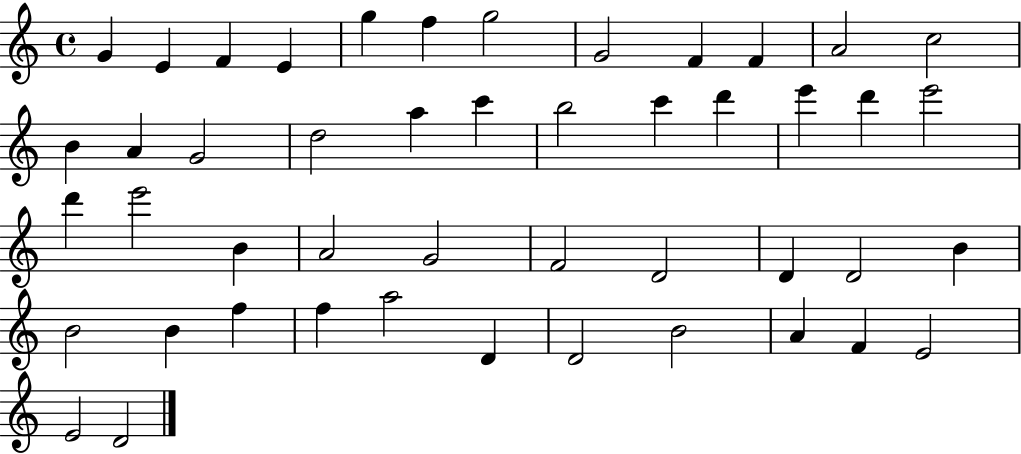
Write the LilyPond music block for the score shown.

{
  \clef treble
  \time 4/4
  \defaultTimeSignature
  \key c \major
  g'4 e'4 f'4 e'4 | g''4 f''4 g''2 | g'2 f'4 f'4 | a'2 c''2 | \break b'4 a'4 g'2 | d''2 a''4 c'''4 | b''2 c'''4 d'''4 | e'''4 d'''4 e'''2 | \break d'''4 e'''2 b'4 | a'2 g'2 | f'2 d'2 | d'4 d'2 b'4 | \break b'2 b'4 f''4 | f''4 a''2 d'4 | d'2 b'2 | a'4 f'4 e'2 | \break e'2 d'2 | \bar "|."
}